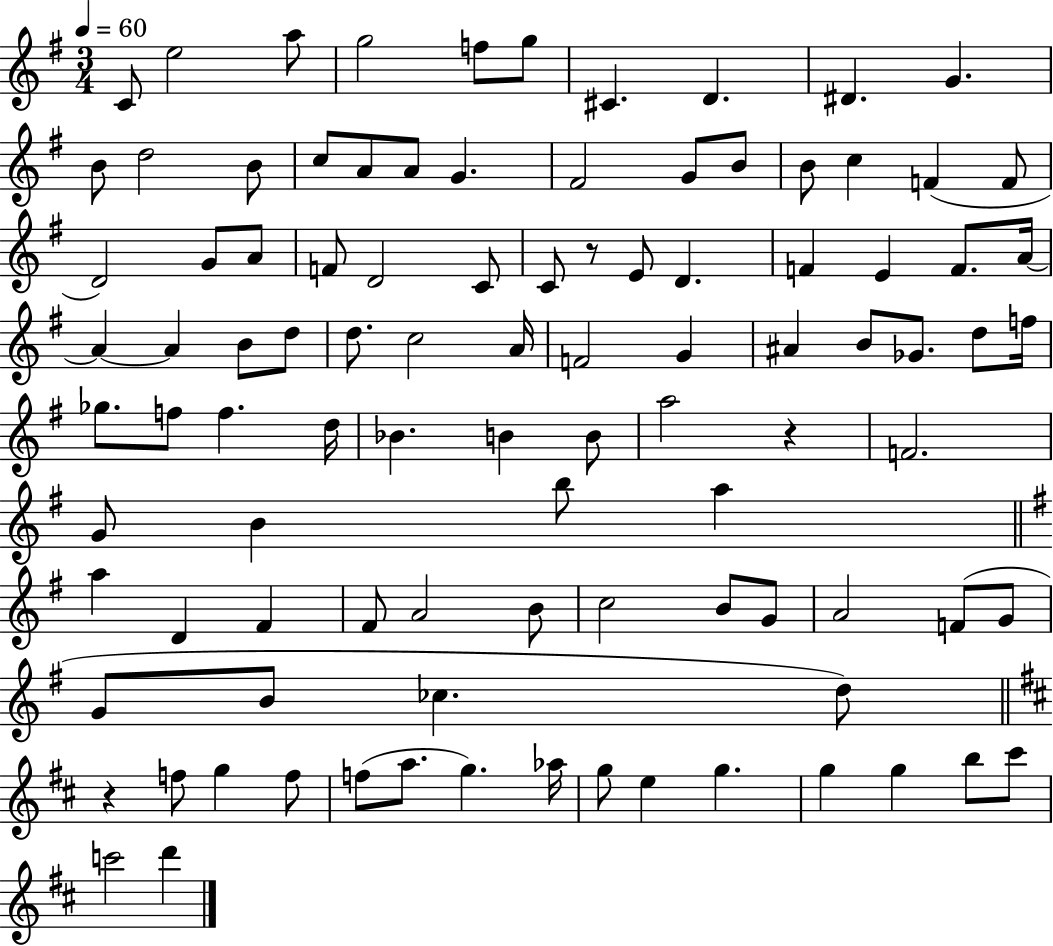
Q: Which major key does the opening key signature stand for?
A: G major